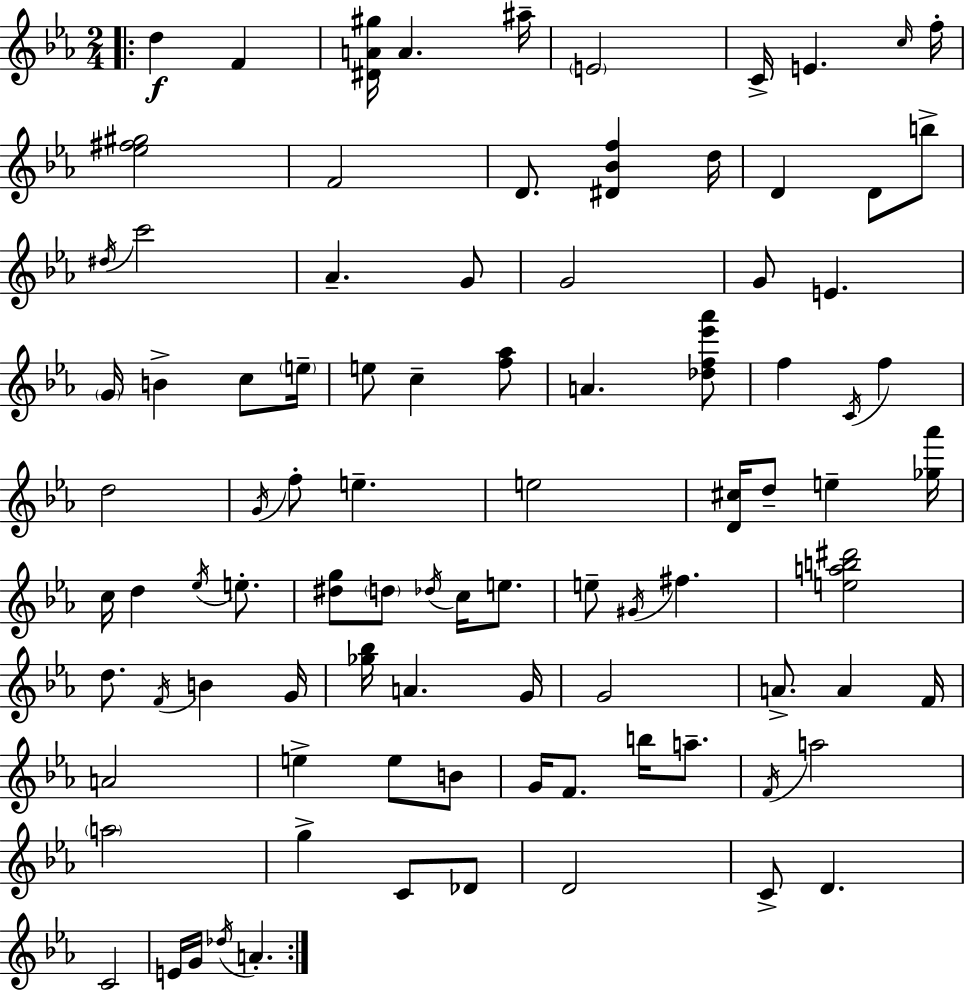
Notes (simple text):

D5/q F4/q [D#4,A4,G#5]/s A4/q. A#5/s E4/h C4/s E4/q. {C5/s} F5/s [Eb5,F#5,G#5]/h F4/h D4/e. [D#4,Bb4,F5]/q D5/s D4/q D4/e B5/e {D#5/s} C6/h Ab4/q. G4/e G4/h G4/e E4/q. G4/s B4/q C5/e E5/s E5/e C5/q [F5,Ab5]/e A4/q. [Db5,F5,Eb6,Ab6]/e F5/q {C4/s} F5/q D5/h {G4/s} F5/e E5/q. E5/h [D4,C#5]/s D5/e E5/q [Gb5,Ab6]/s C5/s D5/q {Eb5/s} E5/e. [D#5,G5]/e D5/e {Db5/s} C5/s E5/e. E5/e {G#4/s} F#5/q. [E5,A5,B5,D#6]/h D5/e. {F4/s} B4/q G4/s [Gb5,Bb5]/s A4/q. G4/s G4/h A4/e. A4/q F4/s A4/h E5/q E5/e B4/e G4/s F4/e. B5/s A5/e. {F4/s} A5/h A5/h G5/q C4/e Db4/e D4/h C4/e D4/q. C4/h E4/s G4/s {Db5/s} A4/q.